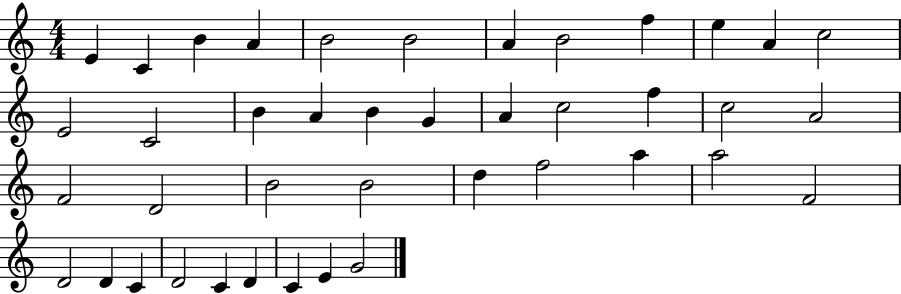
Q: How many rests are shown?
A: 0